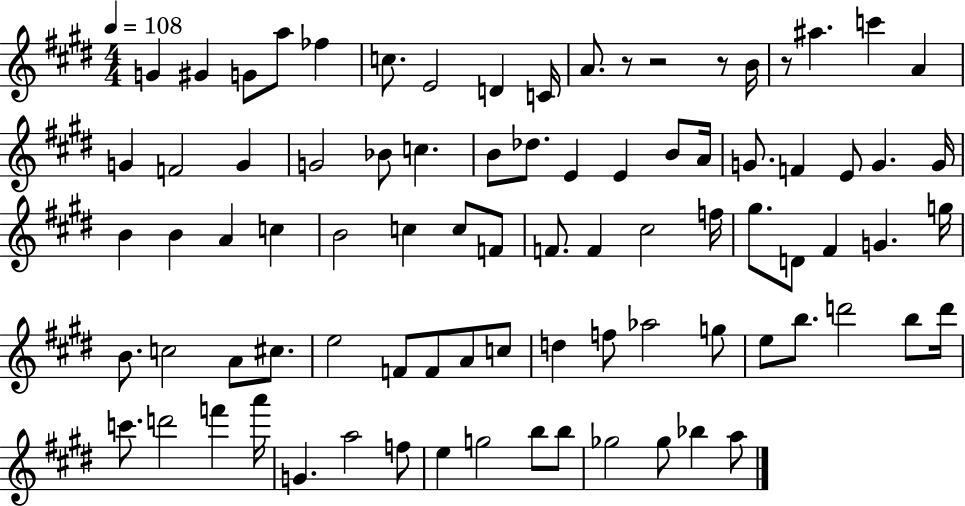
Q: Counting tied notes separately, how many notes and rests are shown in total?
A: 85